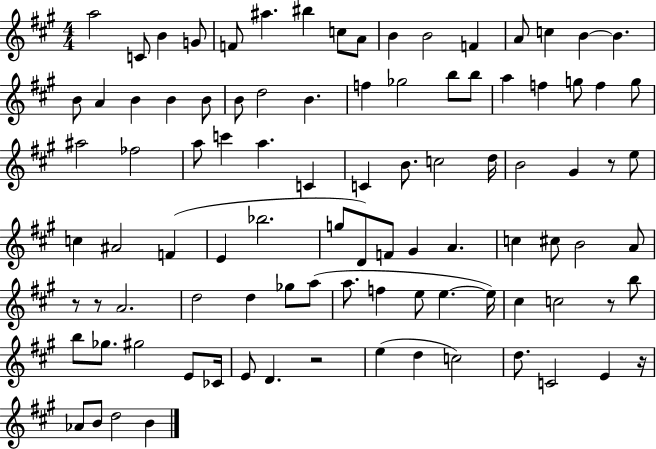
A5/h C4/e B4/q G4/e F4/e A#5/q. B#5/q C5/e A4/e B4/q B4/h F4/q A4/e C5/q B4/q B4/q. B4/e A4/q B4/q B4/q B4/e B4/e D5/h B4/q. F5/q Gb5/h B5/e B5/e A5/q F5/q G5/e F5/q G5/e A#5/h Fb5/h A5/e C6/q A5/q. C4/q C4/q B4/e. C5/h D5/s B4/h G#4/q R/e E5/e C5/q A#4/h F4/q E4/q Bb5/h. G5/e D4/e F4/e G#4/q A4/q. C5/q C#5/e B4/h A4/e R/e R/e A4/h. D5/h D5/q Gb5/e A5/e A5/e. F5/q E5/e E5/q. E5/s C#5/q C5/h R/e B5/e B5/e Gb5/e. G#5/h E4/e Cb4/s E4/e D4/q. R/h E5/q D5/q C5/h D5/e. C4/h E4/q R/s Ab4/e B4/e D5/h B4/q